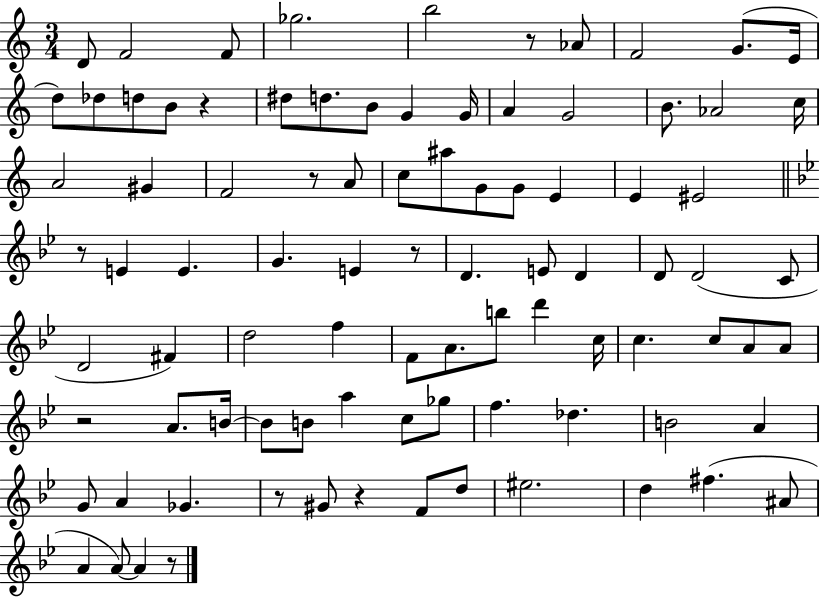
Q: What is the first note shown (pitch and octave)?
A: D4